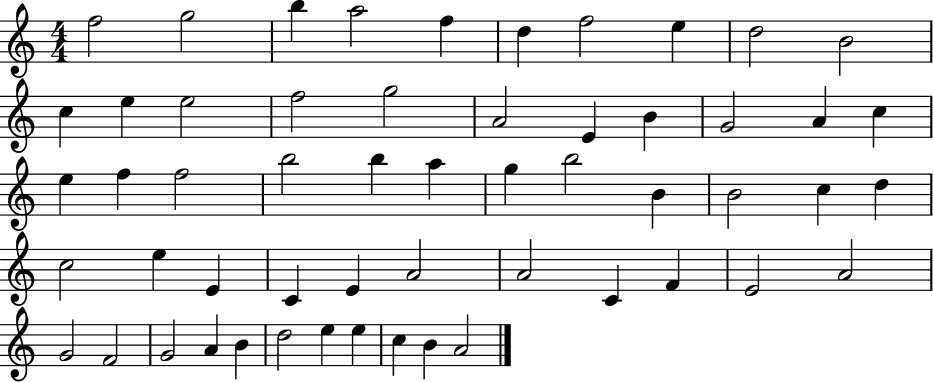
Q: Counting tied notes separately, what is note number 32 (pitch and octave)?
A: C5